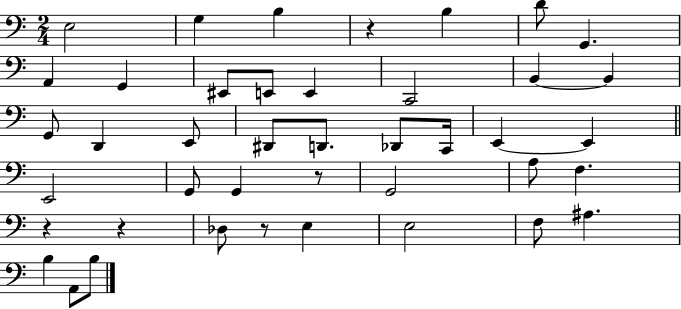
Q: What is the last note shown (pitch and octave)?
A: B3